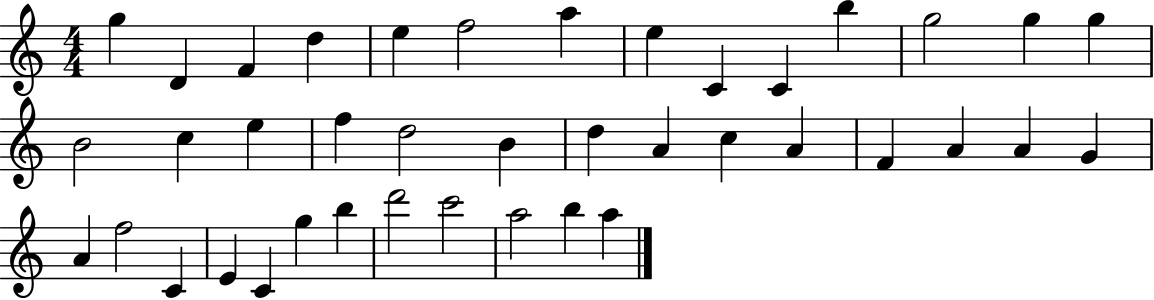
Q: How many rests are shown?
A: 0